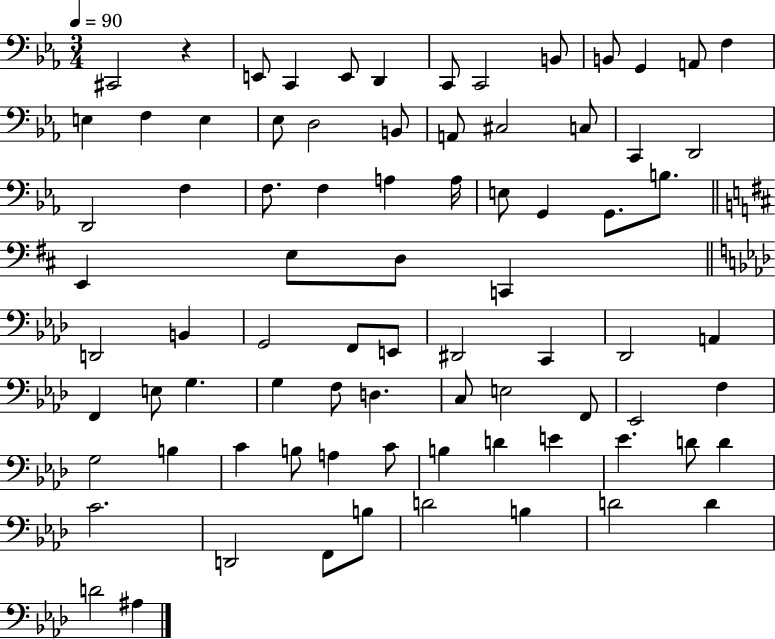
C#2/h R/q E2/e C2/q E2/e D2/q C2/e C2/h B2/e B2/e G2/q A2/e F3/q E3/q F3/q E3/q Eb3/e D3/h B2/e A2/e C#3/h C3/e C2/q D2/h D2/h F3/q F3/e. F3/q A3/q A3/s E3/e G2/q G2/e. B3/e. E2/q E3/e D3/e C2/q D2/h B2/q G2/h F2/e E2/e D#2/h C2/q Db2/h A2/q F2/q E3/e G3/q. G3/q F3/e D3/q. C3/e E3/h F2/e Eb2/h F3/q G3/h B3/q C4/q B3/e A3/q C4/e B3/q D4/q E4/q Eb4/q. D4/e D4/q C4/h. D2/h F2/e B3/e D4/h B3/q D4/h D4/q D4/h A#3/q